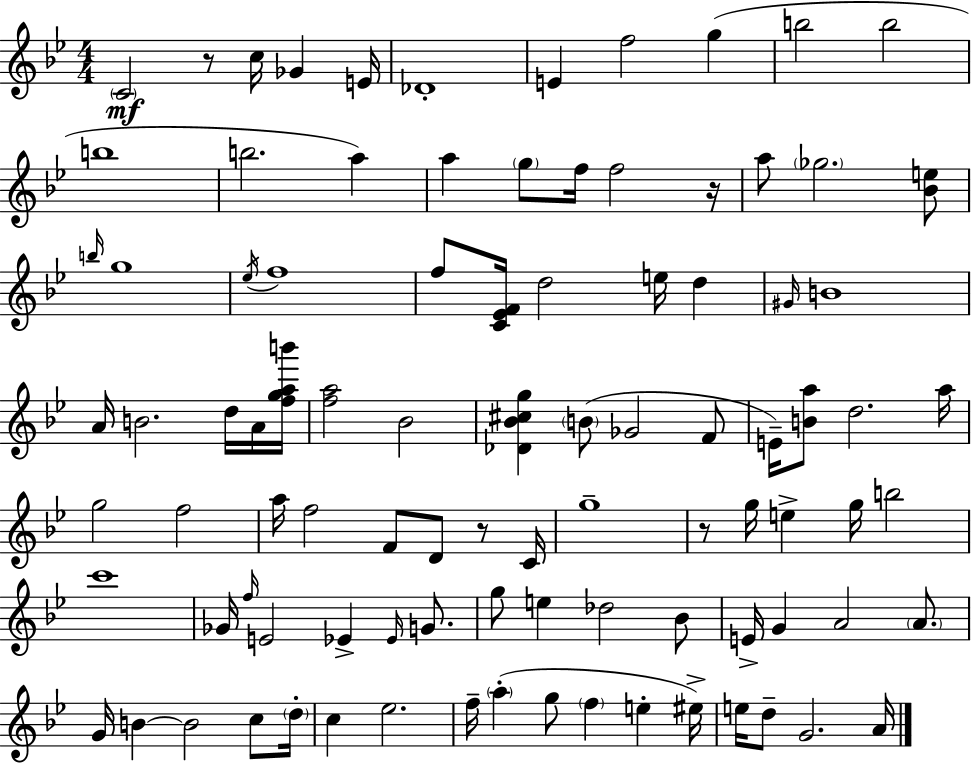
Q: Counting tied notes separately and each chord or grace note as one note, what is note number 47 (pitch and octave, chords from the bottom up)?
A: G5